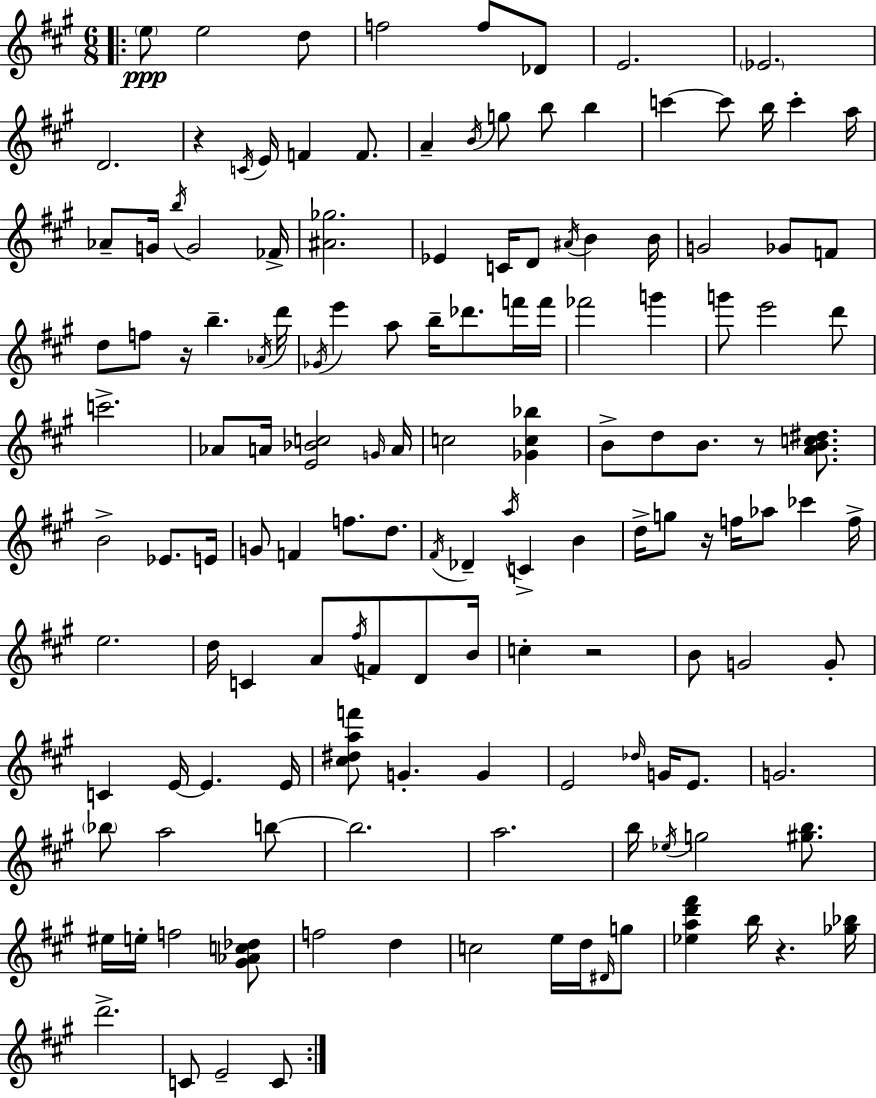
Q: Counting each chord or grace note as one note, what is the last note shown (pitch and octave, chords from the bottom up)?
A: C4